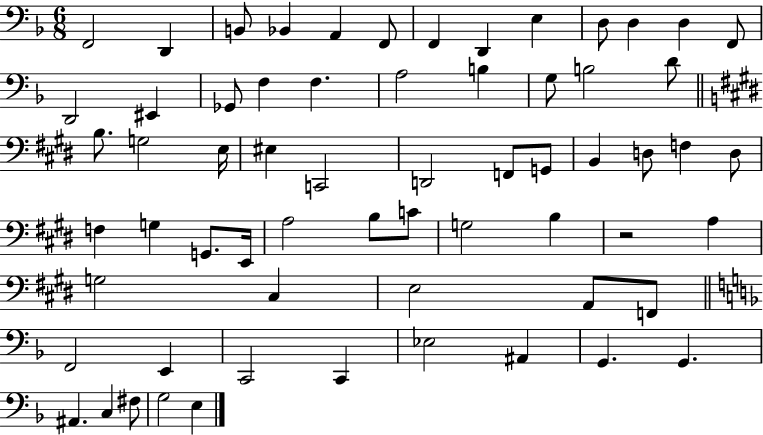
X:1
T:
M:6/8
L:1/8
K:F clef=bass
F,,4 D,,2 | =B,, _B,,2 A,,2 F,, | F,,2 D,,2 E,2 | D, D,2 D,2 F,, |
D,,4 ^E,,2 | _G,, F,2 F,3 | A,4 =B,2 | G, =B,4 D ||
K:E clef=bass
B,3/2 =G,4 E,/2 | ^E,2 =C,,4 | =D,,4 =F,, =G,, | B,,2 =D, =F,2 =D, |
=F,2 =G,2 =G,,3/2 E,,/2 | A,4 B, =C | =G,4 B,2 | z4 A,2 |
=G,4 C,2 | E,4 A,, =F,, ||
K:Dm clef=bass
F,,4 E,,2 | C,,4 C,,2 | _E,4 ^A,,2 | G,,3 G,,3 |
^A,,3 C,2 ^F, | G,4 E,2 |]